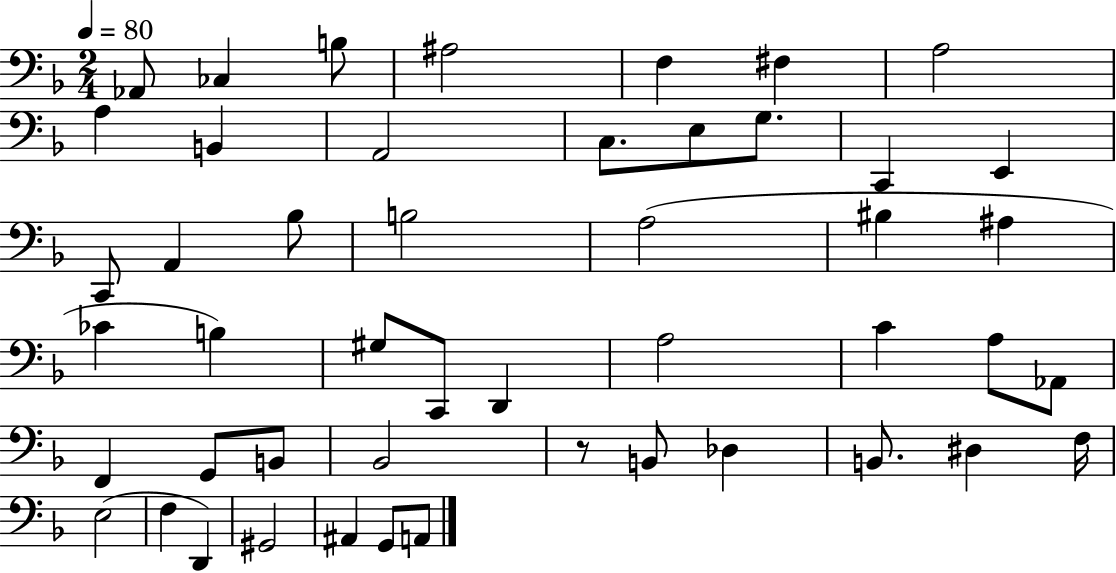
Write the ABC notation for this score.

X:1
T:
M:2/4
L:1/8
Q:1/4=80
K:F clef=bass
_A,, _C,2 =B, | ^A,4 | F,2 ^F,2 | A,4 |
A,2 =B,,2 | A,,4 | C,3/2 E, G,3/2 | C,,2 E,,2 |
C,, A,,2 B, | =B,4 | (A,4 | ^B,2 ^A,2 |
_C2 =B,2) | ^G, C,, D,,2 | A,4 | C2 A, _A,, |
F,,2 G,, =B,, | B,,4 | z =B,, _D,2 | =B,,3/2 ^D,2 F,/2 |
(E,4 | F,2 D,,2) | ^G,,4 | ^A,,2 G,, =A,, |]